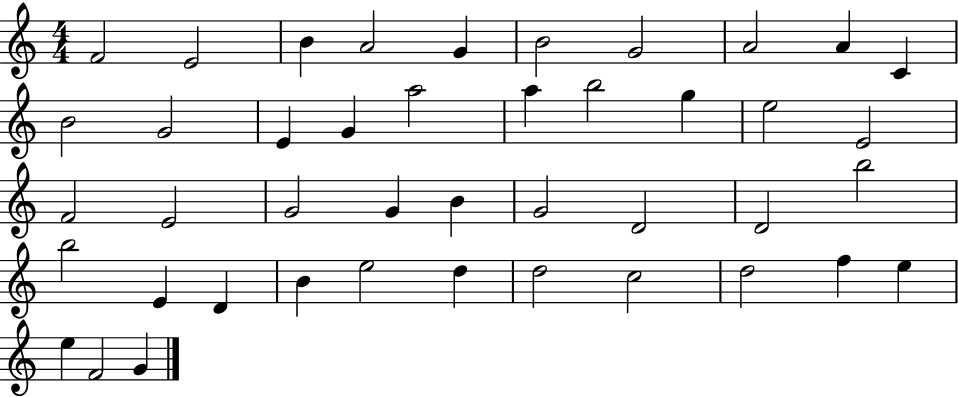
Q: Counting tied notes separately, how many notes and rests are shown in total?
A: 43